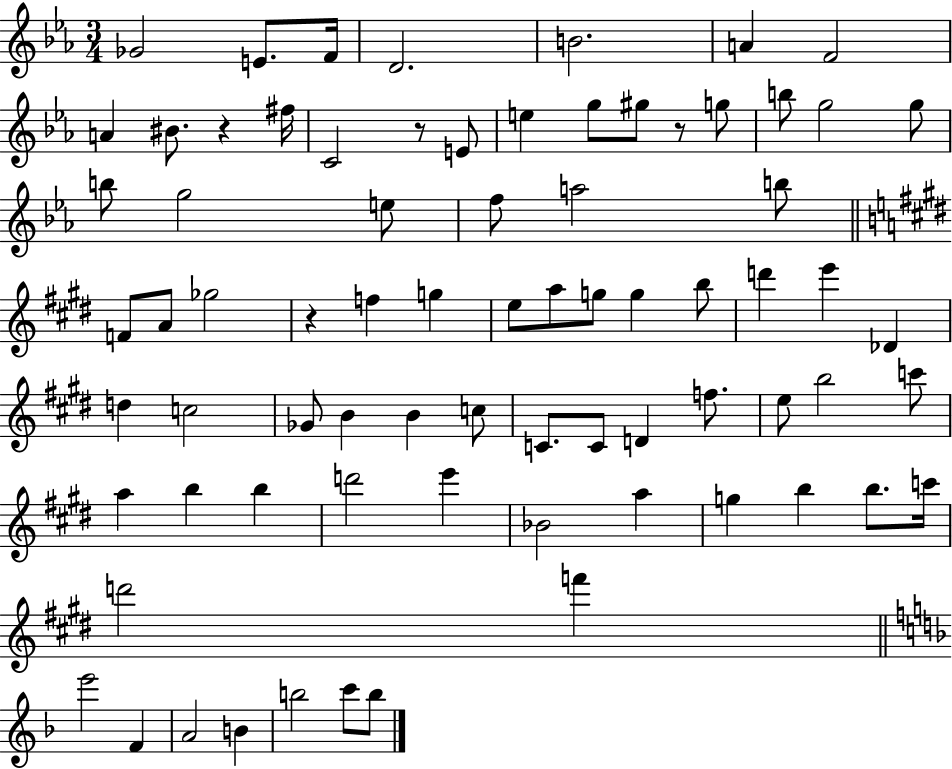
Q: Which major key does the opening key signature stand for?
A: Eb major